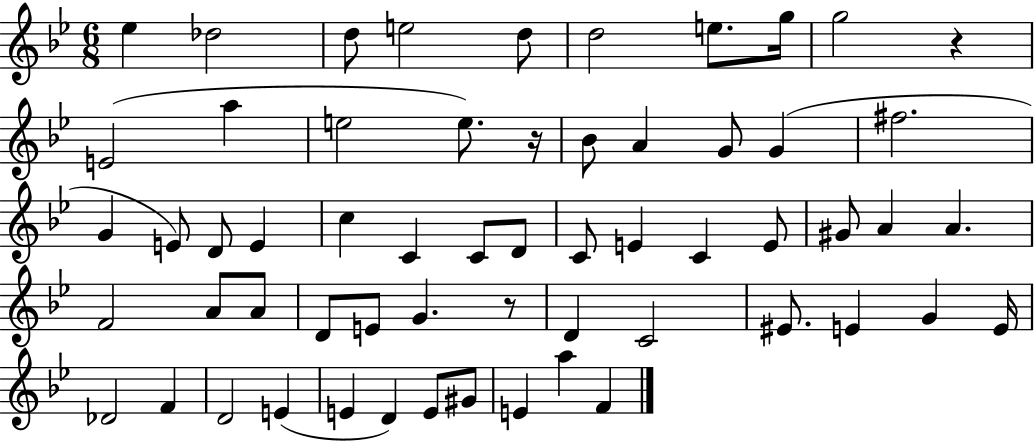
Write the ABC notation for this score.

X:1
T:
M:6/8
L:1/8
K:Bb
e2 _d4 | d =e4 d | d4 =e3/2 g/2 | g4 z2 |
(=E4 a2 | =e4 =e3/2) z/2 | B A2 G (G2 | ^f6 |
G2 =E) D =E2 | c2 C2 C D | C =E2 C2 =E | ^G A2 A3 |
F4 A A | D =E G3 z | D2 C4 | ^E3/2 =E2 G2 =E/2 |
_D4 F2 | D4 (=E2 | =E2 D2) =E ^G | =E2 a2 F2 |]